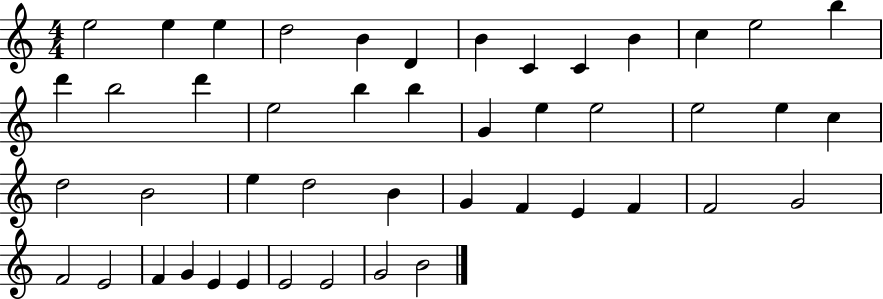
X:1
T:
M:4/4
L:1/8
K:C
e4 e2 e2 | d4 B2 D2 | B2 C2 C2 B2 | c2 e4 b2 |
d'2 b4 d'2 | e4 b2 b2 | G2 e2 e4 | e4 e2 c2 |
d4 B4 | e2 d4 B2 | G2 F2 E2 F2 | F4 G4 |
F4 E4 | F2 G2 E2 E2 | E4 E4 | G4 B4 |]